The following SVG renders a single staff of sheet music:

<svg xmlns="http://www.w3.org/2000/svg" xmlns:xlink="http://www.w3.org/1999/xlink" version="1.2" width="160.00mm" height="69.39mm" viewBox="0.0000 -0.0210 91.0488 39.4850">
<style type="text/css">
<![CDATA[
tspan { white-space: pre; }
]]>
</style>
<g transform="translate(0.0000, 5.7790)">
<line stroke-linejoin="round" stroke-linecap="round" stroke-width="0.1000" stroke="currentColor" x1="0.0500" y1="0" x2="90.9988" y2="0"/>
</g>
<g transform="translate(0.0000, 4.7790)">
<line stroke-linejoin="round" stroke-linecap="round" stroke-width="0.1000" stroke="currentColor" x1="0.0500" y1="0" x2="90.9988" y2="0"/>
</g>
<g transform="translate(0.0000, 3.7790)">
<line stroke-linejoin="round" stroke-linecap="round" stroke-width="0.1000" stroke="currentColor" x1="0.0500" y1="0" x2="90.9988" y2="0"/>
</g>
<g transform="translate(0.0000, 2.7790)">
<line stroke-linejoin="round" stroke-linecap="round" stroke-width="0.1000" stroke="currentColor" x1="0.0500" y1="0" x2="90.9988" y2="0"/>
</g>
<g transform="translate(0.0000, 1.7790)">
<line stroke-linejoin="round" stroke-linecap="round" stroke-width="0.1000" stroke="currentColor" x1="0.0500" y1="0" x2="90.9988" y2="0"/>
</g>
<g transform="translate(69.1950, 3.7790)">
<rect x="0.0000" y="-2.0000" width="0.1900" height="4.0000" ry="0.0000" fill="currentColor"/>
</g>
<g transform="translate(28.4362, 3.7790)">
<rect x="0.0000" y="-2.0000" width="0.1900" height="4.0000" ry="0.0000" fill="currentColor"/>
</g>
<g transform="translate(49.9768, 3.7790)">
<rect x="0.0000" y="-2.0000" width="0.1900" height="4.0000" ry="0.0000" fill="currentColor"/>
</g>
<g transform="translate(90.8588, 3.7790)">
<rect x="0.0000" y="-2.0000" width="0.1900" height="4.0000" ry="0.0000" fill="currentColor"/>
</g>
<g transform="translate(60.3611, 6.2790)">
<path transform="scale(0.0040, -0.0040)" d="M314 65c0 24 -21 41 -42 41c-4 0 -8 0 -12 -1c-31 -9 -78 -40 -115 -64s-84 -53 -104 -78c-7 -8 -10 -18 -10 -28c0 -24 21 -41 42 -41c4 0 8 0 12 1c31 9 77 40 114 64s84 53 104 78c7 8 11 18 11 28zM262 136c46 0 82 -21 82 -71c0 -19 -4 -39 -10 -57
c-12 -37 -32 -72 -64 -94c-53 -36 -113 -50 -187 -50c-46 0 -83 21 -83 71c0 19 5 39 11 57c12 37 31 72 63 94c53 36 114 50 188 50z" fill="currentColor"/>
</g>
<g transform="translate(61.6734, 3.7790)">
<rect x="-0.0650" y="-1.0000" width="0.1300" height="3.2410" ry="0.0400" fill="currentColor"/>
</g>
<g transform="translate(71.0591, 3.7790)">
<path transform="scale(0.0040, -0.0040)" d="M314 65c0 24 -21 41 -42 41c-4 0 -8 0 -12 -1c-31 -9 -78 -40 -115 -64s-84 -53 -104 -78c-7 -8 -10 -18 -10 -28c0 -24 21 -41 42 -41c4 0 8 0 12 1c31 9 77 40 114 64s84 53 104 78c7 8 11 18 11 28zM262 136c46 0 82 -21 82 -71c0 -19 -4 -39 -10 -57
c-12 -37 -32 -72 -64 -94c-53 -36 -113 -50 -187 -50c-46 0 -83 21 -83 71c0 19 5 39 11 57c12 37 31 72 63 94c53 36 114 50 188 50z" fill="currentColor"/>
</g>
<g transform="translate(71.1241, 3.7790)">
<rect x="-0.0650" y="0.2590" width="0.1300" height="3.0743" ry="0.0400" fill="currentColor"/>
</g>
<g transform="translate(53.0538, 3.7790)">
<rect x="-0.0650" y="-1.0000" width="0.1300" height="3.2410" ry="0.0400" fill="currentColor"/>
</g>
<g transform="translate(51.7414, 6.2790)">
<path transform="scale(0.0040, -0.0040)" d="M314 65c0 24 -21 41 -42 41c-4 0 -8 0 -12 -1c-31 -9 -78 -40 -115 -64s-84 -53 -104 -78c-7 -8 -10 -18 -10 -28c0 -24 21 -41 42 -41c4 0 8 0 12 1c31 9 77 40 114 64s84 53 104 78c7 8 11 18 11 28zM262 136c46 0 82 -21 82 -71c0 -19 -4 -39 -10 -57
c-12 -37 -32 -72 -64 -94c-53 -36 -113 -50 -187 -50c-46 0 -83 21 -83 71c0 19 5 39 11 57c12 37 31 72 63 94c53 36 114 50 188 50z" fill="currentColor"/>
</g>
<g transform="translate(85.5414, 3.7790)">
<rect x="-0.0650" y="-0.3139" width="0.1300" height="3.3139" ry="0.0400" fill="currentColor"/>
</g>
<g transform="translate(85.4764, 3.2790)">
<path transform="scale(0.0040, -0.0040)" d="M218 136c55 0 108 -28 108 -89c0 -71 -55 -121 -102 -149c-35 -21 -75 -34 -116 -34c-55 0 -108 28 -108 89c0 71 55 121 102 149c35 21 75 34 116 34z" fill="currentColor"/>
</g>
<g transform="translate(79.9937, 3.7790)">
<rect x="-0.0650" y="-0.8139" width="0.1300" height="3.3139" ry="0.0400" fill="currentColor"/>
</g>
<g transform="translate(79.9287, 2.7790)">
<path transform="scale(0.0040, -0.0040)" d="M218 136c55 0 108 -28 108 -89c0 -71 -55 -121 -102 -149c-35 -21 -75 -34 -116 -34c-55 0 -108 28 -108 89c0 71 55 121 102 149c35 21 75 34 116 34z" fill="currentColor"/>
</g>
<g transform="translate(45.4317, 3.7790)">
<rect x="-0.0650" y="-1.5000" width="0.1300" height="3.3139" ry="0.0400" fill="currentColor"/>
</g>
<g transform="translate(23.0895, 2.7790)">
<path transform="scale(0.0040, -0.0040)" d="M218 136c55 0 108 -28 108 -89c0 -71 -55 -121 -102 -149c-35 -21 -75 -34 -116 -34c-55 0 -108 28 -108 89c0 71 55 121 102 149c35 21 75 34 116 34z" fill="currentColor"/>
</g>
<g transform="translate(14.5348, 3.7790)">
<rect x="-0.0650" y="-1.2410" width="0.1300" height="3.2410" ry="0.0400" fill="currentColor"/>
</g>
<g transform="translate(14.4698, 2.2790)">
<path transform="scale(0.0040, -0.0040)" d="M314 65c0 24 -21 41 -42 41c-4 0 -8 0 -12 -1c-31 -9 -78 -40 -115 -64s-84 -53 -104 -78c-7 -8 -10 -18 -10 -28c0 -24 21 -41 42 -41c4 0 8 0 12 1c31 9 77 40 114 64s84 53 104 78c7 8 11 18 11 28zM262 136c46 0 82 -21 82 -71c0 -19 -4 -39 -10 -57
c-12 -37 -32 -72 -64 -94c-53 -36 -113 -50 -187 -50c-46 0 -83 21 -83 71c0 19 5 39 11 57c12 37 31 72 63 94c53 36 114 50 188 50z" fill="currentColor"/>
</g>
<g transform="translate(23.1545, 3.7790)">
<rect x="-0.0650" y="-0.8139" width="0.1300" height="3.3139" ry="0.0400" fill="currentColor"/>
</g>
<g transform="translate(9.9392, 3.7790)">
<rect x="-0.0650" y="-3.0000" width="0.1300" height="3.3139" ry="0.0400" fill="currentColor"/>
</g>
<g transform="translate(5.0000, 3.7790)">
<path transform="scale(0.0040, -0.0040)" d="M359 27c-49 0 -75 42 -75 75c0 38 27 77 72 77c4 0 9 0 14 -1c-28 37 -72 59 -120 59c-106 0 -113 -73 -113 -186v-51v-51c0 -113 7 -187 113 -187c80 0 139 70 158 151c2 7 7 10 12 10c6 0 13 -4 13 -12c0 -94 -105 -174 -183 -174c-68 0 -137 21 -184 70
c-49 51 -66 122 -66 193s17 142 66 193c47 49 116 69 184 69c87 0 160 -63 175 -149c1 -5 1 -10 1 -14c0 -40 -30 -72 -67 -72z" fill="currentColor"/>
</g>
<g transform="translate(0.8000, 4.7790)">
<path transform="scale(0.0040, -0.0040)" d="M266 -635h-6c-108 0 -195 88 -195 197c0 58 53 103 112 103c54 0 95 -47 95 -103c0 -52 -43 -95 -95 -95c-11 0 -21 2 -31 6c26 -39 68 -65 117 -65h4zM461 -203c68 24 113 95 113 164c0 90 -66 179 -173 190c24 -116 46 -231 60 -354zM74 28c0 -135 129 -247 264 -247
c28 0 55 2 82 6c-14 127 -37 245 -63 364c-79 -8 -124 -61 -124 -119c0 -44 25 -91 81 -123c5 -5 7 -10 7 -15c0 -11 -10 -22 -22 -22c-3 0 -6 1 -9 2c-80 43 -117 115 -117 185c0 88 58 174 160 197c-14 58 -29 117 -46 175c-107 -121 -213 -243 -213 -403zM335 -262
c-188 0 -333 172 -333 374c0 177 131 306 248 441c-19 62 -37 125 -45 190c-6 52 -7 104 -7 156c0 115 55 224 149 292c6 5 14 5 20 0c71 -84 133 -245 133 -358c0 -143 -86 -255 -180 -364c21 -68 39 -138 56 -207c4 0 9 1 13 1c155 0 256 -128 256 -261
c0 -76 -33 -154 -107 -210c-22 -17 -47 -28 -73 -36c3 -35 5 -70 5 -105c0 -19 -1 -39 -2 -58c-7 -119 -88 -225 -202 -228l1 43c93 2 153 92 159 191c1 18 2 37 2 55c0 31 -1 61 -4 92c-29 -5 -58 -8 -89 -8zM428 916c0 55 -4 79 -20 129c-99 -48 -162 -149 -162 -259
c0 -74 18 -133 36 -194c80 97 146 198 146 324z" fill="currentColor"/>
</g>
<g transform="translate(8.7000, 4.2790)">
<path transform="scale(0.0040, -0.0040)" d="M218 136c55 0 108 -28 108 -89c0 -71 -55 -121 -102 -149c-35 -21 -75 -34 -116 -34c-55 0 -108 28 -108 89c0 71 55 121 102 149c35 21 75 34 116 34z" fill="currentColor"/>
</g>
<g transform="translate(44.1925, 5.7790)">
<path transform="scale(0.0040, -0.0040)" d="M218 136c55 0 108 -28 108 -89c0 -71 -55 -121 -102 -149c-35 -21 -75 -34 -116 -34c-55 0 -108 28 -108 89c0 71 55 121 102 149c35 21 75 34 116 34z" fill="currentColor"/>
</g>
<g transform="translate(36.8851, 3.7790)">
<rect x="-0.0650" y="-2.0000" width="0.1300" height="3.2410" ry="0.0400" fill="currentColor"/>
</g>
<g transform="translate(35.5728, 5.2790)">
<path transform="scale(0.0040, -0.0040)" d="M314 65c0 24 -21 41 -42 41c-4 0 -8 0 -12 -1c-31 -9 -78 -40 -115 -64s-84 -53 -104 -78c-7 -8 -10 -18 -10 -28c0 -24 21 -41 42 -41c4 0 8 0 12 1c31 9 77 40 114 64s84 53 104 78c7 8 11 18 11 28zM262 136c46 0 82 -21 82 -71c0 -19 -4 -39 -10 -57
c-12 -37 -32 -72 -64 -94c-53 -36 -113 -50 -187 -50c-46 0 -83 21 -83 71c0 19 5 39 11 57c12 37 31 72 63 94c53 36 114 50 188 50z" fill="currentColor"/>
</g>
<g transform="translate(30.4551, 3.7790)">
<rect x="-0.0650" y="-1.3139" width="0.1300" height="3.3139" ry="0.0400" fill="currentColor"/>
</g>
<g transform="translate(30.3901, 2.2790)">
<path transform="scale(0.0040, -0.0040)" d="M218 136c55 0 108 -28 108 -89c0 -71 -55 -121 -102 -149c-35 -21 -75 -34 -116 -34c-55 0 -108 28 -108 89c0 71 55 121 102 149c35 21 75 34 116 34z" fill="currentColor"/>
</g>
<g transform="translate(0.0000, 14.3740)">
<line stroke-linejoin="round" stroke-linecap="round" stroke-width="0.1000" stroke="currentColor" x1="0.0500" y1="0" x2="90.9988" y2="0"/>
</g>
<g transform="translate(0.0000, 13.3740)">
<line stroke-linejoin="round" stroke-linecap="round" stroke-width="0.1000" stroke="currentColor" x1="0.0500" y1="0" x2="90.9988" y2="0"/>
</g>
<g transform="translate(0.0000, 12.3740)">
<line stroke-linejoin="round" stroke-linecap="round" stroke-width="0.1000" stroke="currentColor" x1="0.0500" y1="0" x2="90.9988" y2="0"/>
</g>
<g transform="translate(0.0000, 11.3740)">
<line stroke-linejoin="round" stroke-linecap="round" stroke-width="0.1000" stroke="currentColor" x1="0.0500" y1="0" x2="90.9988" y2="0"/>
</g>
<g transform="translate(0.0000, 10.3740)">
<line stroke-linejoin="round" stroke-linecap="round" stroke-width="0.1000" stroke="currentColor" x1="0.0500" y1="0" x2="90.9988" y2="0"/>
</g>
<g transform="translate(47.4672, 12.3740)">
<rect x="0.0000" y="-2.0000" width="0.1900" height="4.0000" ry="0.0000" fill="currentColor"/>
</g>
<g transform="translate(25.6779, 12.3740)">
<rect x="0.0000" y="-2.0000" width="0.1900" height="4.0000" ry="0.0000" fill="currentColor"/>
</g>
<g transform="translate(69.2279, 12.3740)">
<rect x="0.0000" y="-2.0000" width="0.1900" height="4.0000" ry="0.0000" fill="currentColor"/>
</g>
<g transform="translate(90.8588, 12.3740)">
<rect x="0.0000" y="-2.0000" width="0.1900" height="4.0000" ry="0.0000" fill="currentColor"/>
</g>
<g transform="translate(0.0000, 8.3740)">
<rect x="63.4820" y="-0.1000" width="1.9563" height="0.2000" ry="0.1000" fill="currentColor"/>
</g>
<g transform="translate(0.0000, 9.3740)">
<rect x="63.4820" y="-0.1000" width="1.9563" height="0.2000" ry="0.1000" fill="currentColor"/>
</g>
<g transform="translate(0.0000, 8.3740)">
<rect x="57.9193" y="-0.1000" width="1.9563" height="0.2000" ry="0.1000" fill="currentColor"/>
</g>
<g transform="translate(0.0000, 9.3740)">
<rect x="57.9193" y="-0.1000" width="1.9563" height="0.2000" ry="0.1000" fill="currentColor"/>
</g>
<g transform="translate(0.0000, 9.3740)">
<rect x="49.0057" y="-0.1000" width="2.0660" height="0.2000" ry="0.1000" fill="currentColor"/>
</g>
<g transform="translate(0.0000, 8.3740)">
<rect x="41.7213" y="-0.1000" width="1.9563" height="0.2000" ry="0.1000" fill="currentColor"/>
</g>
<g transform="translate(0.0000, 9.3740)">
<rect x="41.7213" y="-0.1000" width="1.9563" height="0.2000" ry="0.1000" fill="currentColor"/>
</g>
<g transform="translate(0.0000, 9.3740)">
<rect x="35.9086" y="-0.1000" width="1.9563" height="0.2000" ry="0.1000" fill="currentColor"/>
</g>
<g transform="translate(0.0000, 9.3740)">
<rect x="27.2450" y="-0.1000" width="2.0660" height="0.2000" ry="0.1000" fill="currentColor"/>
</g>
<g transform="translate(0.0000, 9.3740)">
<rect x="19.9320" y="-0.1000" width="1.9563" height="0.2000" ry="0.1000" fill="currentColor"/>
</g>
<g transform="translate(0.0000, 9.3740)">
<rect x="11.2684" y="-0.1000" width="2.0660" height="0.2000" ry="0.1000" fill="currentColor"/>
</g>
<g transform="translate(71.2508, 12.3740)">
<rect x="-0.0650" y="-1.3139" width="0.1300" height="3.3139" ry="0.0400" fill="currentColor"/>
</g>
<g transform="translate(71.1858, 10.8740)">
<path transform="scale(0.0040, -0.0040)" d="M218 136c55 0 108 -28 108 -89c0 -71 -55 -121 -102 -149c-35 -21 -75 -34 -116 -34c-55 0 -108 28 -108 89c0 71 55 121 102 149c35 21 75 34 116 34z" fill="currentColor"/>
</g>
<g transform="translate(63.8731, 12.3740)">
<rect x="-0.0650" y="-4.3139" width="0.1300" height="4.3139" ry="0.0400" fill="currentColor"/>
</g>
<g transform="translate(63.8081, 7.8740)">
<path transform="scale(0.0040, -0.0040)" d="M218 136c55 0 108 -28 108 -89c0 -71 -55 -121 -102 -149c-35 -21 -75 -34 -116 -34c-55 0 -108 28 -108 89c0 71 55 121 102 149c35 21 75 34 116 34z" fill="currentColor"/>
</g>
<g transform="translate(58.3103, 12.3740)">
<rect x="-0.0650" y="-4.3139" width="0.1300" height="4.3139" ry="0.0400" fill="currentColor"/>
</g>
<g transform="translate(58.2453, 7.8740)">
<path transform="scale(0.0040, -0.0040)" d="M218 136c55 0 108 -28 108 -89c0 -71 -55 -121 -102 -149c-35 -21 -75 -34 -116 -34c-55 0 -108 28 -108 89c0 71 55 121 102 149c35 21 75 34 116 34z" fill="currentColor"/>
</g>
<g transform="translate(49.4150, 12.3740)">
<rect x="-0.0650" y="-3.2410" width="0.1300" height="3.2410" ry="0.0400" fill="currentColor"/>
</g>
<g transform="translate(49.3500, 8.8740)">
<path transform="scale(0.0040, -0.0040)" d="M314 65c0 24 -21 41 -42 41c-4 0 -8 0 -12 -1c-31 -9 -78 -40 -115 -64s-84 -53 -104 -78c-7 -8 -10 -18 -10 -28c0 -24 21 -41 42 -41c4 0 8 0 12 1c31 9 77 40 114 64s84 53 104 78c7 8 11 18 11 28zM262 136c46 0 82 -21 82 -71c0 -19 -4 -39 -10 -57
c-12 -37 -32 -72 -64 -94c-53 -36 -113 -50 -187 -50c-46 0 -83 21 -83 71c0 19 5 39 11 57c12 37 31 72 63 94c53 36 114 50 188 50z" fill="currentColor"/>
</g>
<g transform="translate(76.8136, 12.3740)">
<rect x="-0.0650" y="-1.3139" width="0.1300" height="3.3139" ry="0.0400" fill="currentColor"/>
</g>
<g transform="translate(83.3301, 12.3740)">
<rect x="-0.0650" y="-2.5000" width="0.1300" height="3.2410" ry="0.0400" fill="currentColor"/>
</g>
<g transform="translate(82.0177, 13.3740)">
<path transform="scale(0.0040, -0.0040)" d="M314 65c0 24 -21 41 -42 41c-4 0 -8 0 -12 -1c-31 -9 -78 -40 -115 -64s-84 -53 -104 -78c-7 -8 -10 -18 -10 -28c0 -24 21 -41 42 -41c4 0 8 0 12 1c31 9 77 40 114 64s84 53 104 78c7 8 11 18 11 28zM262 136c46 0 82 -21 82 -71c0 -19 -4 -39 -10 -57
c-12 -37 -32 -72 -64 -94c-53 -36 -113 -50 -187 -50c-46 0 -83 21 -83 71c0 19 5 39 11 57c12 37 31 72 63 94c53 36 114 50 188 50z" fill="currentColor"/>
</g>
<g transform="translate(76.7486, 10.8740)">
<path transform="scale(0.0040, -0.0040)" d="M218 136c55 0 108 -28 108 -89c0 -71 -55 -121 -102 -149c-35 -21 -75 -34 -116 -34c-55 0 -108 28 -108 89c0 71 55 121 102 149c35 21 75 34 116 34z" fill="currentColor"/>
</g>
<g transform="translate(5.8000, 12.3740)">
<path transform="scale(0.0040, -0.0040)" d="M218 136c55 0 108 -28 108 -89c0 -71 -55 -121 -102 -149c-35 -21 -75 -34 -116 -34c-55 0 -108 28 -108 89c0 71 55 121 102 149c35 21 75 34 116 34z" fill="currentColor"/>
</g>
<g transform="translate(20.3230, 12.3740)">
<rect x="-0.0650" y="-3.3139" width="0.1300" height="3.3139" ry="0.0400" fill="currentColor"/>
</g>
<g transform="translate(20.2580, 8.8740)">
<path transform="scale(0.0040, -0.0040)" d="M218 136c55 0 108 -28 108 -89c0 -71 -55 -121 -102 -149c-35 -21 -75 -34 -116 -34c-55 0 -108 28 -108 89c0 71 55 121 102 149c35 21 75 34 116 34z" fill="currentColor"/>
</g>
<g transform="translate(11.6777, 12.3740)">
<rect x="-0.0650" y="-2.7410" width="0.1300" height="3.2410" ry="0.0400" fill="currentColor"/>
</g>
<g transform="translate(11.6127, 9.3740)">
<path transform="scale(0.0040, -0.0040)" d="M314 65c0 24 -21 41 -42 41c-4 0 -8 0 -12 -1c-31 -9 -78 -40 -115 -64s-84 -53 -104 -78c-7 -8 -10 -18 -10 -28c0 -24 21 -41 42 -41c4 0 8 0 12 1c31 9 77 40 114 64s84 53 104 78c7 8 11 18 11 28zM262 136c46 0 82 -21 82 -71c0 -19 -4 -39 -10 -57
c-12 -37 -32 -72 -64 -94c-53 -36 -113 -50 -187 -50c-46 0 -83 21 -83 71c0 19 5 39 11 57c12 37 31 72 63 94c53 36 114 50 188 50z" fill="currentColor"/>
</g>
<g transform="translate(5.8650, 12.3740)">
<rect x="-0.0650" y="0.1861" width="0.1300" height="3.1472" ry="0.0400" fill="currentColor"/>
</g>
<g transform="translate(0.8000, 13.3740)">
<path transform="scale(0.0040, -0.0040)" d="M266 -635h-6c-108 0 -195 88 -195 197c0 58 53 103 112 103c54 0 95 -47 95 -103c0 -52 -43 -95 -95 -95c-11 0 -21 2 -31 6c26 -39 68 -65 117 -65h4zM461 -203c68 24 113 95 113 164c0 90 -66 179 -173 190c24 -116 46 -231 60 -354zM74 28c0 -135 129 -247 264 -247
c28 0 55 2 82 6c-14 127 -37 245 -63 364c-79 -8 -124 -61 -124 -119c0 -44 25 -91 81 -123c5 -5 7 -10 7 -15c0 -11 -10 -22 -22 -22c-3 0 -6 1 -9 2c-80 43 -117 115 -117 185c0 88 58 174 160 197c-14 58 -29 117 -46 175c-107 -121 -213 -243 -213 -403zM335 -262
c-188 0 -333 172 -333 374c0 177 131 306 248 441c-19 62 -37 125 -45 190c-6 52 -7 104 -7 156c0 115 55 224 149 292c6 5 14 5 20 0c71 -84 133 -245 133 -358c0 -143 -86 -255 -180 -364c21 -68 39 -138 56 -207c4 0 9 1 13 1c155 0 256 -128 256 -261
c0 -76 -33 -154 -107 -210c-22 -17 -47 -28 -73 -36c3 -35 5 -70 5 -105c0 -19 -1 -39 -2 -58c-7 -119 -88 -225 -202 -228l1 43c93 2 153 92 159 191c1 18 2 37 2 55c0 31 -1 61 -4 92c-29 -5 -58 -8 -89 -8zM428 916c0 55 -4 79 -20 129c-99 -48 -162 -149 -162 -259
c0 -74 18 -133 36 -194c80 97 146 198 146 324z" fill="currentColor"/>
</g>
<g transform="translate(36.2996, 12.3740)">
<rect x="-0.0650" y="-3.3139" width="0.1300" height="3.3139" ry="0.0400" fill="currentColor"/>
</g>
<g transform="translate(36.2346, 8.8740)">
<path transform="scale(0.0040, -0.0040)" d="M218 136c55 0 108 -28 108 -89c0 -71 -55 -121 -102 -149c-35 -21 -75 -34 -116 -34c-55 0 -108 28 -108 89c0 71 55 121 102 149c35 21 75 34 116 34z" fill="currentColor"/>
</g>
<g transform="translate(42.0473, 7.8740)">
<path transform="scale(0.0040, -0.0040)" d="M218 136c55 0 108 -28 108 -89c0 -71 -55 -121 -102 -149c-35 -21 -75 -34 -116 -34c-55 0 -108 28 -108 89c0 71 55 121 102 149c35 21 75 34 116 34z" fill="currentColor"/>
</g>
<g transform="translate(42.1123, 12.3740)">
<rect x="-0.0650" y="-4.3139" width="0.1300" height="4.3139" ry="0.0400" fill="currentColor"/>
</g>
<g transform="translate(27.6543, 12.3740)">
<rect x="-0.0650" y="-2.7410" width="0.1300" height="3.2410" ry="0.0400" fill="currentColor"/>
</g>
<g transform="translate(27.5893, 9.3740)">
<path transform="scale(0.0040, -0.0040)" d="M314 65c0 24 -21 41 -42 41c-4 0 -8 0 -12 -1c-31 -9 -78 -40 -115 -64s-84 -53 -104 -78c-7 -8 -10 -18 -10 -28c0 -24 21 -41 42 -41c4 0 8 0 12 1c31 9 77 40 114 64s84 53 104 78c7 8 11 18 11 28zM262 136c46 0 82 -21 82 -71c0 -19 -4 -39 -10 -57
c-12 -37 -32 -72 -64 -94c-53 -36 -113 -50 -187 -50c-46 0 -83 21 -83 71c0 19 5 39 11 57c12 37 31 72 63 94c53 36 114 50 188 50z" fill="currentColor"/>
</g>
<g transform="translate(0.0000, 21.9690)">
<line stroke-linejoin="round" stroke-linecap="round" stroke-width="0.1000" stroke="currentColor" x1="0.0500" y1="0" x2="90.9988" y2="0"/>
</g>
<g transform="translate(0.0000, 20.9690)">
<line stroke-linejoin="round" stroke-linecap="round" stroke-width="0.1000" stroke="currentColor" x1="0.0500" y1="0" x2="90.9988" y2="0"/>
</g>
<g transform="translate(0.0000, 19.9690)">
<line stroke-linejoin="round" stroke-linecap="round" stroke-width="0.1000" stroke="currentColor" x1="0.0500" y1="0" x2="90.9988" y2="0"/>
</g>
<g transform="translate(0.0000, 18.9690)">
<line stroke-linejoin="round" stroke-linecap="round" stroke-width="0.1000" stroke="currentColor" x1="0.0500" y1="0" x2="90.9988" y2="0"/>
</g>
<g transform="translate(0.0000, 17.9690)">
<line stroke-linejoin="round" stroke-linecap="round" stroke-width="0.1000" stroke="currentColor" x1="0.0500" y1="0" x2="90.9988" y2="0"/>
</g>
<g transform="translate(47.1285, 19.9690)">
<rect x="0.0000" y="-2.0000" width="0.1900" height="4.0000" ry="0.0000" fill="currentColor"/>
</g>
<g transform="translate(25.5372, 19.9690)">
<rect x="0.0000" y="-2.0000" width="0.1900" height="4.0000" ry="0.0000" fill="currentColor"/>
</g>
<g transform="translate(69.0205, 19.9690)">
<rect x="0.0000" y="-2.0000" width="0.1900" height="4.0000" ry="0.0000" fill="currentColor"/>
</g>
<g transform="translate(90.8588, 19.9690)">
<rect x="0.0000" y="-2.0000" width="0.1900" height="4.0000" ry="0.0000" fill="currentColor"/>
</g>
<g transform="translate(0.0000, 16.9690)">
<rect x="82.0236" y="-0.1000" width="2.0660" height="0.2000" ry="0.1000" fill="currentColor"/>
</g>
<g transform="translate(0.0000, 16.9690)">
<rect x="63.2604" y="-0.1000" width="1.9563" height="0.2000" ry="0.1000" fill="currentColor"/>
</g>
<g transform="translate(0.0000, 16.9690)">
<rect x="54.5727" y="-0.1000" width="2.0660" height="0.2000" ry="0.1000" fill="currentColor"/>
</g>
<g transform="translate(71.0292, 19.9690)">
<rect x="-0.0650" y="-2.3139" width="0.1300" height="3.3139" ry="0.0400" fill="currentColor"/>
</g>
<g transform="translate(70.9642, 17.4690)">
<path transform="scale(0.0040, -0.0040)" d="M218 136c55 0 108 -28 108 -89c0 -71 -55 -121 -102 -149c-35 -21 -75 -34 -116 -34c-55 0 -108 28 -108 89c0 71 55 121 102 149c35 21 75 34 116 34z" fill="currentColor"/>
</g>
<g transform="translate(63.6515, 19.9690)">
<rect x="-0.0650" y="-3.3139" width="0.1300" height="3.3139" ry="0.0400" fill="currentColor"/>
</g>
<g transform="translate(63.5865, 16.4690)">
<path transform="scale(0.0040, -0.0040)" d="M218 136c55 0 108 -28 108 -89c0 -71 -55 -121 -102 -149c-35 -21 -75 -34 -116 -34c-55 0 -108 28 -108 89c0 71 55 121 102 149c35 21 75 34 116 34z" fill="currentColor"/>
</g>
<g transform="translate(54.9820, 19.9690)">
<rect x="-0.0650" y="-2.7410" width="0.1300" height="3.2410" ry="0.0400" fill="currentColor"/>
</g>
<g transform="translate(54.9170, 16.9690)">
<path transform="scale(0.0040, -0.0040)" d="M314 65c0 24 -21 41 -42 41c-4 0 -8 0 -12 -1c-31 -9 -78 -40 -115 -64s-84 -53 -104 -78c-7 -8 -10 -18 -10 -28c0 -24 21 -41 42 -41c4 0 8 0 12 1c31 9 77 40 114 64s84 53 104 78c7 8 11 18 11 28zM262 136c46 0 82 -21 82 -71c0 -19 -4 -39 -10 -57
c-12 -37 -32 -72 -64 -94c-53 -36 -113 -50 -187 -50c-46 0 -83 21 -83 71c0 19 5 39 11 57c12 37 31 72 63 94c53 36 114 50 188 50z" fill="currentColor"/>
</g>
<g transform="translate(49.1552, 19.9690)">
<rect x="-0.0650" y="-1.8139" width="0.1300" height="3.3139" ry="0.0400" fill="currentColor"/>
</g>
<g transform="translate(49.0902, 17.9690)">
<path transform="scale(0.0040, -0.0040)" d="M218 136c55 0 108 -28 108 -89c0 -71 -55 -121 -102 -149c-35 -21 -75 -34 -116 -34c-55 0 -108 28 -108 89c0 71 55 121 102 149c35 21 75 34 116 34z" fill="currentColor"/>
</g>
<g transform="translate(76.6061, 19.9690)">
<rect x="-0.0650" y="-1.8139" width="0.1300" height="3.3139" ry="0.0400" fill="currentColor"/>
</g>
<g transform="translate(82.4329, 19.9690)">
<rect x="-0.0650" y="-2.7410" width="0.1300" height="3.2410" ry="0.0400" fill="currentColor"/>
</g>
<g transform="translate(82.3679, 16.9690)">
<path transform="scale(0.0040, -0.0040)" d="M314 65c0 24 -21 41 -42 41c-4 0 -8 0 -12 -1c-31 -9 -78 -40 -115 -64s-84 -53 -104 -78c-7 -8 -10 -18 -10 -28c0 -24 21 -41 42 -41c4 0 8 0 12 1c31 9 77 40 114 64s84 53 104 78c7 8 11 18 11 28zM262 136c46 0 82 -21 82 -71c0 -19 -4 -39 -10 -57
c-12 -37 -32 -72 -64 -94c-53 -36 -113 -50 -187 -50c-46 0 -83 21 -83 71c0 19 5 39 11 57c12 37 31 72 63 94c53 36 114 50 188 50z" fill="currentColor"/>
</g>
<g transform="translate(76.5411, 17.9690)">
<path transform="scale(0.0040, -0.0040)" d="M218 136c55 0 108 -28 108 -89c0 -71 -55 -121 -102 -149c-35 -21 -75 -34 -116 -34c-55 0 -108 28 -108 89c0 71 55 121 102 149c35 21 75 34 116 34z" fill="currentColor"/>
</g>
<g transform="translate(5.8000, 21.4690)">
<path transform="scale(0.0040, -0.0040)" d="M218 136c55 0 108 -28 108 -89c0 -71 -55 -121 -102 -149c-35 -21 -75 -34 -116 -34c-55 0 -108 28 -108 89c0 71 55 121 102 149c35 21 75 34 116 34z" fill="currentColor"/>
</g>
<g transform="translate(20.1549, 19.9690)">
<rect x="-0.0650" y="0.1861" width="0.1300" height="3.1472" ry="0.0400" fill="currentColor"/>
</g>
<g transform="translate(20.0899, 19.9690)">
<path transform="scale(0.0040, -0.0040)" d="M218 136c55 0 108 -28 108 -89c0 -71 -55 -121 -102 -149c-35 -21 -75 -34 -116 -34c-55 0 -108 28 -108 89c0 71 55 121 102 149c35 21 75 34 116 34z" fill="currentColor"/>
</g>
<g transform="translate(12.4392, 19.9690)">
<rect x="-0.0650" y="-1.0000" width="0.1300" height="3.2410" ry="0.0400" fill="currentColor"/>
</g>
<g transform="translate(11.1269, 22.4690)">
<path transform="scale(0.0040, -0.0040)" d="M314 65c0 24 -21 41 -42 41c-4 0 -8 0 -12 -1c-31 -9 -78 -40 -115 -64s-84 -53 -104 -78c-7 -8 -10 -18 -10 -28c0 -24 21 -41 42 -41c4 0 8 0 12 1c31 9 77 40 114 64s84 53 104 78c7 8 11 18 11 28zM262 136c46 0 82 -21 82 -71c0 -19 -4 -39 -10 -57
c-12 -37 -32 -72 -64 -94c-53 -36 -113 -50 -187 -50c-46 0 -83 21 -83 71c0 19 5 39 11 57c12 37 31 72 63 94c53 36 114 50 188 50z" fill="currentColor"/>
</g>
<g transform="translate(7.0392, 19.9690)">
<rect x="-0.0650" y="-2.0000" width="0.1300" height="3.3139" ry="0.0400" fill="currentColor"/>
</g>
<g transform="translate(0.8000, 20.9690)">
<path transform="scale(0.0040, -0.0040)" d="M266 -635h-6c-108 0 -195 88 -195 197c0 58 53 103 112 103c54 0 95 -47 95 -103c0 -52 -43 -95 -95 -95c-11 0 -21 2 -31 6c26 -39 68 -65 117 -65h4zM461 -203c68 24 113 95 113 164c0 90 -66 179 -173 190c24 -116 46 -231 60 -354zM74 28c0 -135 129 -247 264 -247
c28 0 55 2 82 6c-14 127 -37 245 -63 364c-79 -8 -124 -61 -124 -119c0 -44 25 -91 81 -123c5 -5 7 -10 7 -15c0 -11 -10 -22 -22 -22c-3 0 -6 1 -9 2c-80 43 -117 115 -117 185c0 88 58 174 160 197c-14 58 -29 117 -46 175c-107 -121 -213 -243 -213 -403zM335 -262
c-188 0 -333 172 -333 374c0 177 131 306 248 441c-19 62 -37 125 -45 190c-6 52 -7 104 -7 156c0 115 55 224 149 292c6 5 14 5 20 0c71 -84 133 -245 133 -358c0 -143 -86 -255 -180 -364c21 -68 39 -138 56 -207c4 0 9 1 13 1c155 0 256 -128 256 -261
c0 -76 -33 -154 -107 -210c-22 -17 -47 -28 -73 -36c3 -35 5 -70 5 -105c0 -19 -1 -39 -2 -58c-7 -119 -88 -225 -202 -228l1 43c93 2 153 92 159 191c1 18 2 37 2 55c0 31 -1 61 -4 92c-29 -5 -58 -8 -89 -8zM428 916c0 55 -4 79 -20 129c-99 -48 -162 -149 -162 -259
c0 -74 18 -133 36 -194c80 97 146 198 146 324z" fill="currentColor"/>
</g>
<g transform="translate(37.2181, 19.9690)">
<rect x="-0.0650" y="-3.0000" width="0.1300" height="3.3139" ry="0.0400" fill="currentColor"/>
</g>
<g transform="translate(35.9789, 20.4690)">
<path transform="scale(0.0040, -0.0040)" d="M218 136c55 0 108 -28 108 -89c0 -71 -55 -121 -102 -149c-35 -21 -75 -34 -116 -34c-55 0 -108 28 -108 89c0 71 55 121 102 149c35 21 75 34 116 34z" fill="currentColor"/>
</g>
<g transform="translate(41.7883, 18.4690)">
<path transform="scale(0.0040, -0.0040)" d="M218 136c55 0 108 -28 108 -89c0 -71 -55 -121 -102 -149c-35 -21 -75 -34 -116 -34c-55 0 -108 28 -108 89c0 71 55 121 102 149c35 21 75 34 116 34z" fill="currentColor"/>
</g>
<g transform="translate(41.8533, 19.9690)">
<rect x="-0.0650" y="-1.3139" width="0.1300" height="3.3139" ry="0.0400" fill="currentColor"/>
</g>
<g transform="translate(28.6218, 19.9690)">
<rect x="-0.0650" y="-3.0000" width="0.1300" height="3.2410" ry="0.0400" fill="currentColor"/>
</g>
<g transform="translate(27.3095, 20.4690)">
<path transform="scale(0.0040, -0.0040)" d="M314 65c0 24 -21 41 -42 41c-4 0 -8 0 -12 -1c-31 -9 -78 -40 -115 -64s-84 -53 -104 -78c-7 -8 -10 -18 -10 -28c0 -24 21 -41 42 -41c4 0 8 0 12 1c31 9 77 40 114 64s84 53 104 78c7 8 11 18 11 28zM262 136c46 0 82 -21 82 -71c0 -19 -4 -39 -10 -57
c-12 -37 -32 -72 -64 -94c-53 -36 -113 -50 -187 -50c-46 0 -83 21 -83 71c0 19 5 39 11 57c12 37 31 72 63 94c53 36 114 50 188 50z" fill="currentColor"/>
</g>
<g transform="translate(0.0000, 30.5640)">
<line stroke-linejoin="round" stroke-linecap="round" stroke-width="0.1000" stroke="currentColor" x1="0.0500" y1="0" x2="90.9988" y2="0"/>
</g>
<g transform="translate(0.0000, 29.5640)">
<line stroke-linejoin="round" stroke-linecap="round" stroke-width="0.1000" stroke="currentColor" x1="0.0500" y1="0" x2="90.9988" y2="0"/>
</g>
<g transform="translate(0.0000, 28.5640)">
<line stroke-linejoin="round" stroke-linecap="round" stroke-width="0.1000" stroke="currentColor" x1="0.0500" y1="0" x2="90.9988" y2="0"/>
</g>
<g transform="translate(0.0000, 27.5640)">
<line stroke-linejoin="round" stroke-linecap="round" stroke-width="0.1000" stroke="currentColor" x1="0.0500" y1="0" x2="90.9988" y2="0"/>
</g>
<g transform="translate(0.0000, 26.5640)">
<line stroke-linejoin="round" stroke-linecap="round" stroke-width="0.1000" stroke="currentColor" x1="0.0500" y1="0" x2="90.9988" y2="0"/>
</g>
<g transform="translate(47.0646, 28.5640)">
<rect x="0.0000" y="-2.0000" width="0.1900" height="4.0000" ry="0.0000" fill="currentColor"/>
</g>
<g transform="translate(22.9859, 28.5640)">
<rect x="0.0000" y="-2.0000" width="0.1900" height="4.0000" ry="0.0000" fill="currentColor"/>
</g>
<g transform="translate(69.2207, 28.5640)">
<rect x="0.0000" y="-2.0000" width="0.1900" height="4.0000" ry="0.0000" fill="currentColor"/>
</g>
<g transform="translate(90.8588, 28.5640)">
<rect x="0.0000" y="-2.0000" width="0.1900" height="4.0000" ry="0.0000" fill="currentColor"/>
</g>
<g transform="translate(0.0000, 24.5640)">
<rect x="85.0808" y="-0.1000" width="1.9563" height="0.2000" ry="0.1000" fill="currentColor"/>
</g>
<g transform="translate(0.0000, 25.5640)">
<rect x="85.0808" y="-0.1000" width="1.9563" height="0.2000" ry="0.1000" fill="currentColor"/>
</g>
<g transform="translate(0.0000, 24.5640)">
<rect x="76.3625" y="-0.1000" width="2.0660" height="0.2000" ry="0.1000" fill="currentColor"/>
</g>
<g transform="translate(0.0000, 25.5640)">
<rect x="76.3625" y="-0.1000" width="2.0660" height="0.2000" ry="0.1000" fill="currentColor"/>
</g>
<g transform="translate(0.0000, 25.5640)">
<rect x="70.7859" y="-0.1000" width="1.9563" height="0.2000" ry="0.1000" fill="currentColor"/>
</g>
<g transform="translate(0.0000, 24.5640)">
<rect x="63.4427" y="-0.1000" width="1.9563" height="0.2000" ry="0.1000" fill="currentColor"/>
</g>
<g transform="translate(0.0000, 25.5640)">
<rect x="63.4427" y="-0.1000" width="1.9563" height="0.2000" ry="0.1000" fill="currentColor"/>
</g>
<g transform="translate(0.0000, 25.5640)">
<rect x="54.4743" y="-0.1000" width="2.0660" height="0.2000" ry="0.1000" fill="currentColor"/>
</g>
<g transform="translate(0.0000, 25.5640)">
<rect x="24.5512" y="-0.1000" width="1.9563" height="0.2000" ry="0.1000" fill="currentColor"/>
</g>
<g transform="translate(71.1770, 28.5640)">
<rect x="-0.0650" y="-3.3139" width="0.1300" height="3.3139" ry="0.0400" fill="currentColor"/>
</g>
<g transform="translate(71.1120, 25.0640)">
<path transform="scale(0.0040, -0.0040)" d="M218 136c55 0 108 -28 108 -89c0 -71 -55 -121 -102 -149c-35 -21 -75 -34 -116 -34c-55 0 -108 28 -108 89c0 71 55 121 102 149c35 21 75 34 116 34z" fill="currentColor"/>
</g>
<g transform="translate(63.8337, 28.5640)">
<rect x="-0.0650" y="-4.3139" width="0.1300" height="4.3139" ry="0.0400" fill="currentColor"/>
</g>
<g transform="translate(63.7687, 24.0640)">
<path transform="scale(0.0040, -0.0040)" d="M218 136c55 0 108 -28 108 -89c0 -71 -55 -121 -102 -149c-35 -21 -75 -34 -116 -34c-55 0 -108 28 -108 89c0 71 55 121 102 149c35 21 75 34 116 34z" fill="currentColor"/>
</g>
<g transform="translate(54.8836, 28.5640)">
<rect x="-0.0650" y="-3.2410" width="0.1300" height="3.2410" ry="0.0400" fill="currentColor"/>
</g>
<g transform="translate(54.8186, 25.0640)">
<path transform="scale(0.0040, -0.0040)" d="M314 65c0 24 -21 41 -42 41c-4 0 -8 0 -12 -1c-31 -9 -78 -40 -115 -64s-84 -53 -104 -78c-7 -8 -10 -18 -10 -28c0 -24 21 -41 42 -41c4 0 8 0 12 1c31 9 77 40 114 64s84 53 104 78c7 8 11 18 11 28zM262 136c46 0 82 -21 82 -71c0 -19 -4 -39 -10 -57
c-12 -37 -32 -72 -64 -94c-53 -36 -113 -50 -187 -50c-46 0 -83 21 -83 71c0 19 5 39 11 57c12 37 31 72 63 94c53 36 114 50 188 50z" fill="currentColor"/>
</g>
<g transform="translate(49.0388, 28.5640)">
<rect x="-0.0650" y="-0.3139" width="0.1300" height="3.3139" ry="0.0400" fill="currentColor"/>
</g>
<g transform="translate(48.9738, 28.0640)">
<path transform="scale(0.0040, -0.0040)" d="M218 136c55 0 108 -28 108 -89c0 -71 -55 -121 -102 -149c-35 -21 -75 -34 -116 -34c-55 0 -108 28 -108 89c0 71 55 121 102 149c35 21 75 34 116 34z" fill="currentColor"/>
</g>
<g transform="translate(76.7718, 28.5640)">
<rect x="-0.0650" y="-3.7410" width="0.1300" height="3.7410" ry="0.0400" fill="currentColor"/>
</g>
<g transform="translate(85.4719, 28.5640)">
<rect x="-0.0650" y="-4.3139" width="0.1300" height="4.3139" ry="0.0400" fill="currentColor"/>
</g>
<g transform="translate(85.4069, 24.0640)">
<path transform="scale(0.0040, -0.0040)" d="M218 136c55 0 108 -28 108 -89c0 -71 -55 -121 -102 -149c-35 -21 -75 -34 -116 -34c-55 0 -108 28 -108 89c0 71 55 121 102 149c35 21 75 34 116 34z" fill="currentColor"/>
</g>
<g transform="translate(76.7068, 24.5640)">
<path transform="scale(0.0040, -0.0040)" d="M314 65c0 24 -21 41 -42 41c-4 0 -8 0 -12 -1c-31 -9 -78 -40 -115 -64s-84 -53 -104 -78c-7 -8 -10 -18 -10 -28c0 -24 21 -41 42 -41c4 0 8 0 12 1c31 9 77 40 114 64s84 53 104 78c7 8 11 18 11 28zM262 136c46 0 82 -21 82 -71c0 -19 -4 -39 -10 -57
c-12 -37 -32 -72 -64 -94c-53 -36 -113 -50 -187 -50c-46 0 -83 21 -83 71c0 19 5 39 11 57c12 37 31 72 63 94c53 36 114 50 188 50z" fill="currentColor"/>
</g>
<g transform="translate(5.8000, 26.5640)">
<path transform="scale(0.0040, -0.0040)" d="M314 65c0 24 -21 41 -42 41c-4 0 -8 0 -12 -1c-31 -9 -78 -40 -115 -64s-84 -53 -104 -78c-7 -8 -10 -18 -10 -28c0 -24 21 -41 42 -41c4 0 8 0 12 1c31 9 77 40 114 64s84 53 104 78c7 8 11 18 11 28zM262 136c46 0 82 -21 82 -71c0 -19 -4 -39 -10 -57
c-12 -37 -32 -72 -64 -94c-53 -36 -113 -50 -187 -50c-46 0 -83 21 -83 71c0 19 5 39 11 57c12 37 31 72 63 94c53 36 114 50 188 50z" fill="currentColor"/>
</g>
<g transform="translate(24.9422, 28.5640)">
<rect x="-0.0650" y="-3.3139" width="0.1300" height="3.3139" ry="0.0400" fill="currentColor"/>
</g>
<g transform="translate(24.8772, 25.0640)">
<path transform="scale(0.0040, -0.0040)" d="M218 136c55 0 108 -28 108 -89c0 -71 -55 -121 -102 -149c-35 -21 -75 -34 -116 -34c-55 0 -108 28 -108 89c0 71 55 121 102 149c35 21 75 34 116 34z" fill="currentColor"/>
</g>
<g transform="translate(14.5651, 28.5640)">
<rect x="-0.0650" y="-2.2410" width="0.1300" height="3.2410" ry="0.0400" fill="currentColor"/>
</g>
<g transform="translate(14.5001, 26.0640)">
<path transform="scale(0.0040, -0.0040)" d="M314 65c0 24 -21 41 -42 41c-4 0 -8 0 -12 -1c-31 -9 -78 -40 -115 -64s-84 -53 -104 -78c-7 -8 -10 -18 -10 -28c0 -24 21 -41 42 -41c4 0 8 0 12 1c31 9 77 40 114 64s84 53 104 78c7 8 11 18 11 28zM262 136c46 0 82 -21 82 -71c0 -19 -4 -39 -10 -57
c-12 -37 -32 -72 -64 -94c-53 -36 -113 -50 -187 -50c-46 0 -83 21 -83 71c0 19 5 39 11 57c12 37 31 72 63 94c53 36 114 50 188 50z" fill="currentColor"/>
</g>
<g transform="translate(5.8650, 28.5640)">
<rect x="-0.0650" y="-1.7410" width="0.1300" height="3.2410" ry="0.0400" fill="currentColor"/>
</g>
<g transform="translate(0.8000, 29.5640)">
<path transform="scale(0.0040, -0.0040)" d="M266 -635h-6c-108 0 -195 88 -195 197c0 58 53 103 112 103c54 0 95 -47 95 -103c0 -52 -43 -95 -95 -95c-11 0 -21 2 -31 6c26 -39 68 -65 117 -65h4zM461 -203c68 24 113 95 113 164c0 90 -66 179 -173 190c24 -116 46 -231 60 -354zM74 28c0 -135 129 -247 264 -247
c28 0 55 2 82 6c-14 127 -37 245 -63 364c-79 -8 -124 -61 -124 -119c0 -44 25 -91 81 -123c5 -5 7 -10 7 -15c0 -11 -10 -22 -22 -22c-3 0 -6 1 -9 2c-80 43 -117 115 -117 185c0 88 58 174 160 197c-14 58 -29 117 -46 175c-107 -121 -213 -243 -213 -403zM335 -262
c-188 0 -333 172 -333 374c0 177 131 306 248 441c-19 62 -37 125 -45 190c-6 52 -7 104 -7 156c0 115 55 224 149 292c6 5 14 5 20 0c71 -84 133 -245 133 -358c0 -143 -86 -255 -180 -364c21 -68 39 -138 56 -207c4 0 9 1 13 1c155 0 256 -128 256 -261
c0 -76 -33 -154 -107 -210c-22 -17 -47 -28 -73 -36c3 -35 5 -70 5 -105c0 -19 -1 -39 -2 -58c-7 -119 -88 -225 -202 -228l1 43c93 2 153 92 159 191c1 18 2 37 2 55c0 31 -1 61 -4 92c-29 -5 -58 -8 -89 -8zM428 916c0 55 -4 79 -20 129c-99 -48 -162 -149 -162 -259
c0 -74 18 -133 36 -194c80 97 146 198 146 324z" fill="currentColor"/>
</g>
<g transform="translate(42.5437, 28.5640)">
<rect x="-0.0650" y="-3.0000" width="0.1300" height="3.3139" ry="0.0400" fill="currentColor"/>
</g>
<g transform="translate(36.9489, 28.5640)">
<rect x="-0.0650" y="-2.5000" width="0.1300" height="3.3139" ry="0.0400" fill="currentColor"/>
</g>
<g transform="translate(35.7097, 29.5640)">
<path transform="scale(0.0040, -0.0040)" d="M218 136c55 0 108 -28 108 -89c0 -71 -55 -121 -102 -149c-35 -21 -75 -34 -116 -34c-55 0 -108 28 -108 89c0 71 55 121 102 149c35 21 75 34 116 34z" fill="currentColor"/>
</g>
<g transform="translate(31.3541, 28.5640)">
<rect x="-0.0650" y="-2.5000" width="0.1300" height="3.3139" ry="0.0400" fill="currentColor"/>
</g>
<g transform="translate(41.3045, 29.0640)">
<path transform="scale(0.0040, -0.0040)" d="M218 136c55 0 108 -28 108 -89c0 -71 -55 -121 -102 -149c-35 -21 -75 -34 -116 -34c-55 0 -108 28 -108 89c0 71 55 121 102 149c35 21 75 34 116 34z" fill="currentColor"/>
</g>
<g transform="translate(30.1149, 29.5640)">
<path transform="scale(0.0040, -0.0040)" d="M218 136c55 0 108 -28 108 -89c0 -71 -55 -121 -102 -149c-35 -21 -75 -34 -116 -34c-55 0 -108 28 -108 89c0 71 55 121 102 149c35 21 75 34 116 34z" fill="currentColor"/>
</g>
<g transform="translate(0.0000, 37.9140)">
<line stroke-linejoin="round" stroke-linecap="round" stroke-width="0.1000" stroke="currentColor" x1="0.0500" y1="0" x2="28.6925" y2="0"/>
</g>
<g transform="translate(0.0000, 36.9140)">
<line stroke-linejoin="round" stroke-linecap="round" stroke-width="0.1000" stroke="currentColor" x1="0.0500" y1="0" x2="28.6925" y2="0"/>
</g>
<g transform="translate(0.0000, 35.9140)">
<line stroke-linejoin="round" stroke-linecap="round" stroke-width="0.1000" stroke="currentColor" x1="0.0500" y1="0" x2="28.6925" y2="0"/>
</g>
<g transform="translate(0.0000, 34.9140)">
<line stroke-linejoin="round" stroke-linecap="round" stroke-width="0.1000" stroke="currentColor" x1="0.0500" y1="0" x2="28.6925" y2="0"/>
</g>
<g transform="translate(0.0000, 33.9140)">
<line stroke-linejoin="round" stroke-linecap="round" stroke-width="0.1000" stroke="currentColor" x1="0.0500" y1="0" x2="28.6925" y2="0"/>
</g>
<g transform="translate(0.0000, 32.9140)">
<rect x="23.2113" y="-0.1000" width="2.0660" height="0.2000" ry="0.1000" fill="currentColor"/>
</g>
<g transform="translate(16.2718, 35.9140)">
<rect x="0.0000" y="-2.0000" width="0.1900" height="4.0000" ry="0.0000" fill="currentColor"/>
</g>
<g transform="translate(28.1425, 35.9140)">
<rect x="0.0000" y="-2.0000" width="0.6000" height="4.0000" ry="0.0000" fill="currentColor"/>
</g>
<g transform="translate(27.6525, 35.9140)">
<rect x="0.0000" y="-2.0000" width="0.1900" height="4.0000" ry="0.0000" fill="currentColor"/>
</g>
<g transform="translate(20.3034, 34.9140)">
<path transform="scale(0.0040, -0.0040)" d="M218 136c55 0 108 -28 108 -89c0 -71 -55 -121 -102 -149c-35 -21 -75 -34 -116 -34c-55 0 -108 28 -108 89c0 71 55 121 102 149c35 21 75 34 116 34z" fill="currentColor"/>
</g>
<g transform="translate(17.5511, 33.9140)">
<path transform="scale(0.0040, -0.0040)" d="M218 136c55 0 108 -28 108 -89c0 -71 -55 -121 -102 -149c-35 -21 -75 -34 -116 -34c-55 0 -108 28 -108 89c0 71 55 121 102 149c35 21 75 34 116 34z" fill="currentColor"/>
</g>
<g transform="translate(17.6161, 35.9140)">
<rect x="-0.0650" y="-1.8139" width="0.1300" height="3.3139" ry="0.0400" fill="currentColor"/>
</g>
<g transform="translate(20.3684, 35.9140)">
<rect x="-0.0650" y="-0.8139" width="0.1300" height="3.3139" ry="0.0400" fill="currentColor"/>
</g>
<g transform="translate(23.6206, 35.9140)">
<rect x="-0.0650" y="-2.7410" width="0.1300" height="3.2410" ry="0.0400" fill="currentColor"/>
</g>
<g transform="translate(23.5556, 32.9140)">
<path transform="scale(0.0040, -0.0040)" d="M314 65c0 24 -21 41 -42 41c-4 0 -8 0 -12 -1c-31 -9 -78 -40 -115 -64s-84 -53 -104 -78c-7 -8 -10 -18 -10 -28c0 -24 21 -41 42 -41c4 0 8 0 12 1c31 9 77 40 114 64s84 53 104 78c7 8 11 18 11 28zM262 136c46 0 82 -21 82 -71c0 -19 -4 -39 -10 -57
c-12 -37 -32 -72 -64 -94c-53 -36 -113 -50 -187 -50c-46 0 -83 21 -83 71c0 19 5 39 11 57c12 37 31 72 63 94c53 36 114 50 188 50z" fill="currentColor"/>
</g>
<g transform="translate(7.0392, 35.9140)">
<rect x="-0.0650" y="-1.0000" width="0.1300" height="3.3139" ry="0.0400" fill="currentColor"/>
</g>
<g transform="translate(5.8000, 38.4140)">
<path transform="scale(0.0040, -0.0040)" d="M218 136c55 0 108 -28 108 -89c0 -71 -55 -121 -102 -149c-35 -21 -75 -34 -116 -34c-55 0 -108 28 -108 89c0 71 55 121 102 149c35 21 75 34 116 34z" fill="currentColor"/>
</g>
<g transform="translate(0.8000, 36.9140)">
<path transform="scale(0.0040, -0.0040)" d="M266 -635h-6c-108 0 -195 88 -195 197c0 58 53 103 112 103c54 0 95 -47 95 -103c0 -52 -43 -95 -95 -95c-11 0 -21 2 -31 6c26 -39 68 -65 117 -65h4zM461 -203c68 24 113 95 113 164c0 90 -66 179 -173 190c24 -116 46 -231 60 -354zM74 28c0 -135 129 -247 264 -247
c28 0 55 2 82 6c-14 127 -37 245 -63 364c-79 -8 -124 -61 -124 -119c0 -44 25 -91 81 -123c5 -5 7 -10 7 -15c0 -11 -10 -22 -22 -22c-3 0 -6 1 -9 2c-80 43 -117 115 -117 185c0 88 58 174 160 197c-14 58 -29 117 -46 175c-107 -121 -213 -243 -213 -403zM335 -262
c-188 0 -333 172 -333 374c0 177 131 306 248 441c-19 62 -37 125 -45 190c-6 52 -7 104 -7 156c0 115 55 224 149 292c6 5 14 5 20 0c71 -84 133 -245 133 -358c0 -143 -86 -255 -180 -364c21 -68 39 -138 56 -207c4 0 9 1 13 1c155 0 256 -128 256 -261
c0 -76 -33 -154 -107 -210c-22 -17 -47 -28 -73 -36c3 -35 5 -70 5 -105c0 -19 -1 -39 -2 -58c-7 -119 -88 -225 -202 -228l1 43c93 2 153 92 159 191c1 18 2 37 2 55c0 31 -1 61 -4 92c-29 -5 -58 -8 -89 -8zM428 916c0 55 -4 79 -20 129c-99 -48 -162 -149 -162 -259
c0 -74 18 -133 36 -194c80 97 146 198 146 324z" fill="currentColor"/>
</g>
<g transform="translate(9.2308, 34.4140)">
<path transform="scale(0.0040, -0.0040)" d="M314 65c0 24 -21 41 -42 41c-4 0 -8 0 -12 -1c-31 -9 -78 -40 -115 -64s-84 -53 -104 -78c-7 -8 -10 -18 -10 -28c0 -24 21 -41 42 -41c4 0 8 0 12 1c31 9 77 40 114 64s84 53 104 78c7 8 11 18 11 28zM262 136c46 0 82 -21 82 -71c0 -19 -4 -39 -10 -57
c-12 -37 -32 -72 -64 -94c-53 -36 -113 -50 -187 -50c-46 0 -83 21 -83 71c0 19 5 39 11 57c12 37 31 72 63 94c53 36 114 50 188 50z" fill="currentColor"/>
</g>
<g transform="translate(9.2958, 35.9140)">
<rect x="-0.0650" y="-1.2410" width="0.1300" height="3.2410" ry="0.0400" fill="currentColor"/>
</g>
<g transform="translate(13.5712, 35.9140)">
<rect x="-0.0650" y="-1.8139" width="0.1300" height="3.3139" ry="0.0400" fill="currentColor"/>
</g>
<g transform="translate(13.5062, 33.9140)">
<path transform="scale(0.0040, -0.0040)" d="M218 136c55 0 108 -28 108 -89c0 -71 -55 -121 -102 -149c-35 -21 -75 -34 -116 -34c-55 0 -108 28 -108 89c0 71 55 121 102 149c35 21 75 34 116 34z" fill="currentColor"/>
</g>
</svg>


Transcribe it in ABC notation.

X:1
T:
M:C
L:1/8
K:C
A2 e4 d2 | e2 F4 E2 | D4 D4 | B4 d2 c2 |
B2 a4 b2 | a4 b2 d'2 | b4 d'2 d'2 | e2 e2 G4 |
F2 D4 B2 | A4 A2 e2 | f2 a4 b2 | g2 f2 a4 |
f4 g4 | b2 G2 G2 A2 | c2 b4 d'2 | b2 c'4 d'2 |
D2 e4 f2 | f2 d2 a4 |]